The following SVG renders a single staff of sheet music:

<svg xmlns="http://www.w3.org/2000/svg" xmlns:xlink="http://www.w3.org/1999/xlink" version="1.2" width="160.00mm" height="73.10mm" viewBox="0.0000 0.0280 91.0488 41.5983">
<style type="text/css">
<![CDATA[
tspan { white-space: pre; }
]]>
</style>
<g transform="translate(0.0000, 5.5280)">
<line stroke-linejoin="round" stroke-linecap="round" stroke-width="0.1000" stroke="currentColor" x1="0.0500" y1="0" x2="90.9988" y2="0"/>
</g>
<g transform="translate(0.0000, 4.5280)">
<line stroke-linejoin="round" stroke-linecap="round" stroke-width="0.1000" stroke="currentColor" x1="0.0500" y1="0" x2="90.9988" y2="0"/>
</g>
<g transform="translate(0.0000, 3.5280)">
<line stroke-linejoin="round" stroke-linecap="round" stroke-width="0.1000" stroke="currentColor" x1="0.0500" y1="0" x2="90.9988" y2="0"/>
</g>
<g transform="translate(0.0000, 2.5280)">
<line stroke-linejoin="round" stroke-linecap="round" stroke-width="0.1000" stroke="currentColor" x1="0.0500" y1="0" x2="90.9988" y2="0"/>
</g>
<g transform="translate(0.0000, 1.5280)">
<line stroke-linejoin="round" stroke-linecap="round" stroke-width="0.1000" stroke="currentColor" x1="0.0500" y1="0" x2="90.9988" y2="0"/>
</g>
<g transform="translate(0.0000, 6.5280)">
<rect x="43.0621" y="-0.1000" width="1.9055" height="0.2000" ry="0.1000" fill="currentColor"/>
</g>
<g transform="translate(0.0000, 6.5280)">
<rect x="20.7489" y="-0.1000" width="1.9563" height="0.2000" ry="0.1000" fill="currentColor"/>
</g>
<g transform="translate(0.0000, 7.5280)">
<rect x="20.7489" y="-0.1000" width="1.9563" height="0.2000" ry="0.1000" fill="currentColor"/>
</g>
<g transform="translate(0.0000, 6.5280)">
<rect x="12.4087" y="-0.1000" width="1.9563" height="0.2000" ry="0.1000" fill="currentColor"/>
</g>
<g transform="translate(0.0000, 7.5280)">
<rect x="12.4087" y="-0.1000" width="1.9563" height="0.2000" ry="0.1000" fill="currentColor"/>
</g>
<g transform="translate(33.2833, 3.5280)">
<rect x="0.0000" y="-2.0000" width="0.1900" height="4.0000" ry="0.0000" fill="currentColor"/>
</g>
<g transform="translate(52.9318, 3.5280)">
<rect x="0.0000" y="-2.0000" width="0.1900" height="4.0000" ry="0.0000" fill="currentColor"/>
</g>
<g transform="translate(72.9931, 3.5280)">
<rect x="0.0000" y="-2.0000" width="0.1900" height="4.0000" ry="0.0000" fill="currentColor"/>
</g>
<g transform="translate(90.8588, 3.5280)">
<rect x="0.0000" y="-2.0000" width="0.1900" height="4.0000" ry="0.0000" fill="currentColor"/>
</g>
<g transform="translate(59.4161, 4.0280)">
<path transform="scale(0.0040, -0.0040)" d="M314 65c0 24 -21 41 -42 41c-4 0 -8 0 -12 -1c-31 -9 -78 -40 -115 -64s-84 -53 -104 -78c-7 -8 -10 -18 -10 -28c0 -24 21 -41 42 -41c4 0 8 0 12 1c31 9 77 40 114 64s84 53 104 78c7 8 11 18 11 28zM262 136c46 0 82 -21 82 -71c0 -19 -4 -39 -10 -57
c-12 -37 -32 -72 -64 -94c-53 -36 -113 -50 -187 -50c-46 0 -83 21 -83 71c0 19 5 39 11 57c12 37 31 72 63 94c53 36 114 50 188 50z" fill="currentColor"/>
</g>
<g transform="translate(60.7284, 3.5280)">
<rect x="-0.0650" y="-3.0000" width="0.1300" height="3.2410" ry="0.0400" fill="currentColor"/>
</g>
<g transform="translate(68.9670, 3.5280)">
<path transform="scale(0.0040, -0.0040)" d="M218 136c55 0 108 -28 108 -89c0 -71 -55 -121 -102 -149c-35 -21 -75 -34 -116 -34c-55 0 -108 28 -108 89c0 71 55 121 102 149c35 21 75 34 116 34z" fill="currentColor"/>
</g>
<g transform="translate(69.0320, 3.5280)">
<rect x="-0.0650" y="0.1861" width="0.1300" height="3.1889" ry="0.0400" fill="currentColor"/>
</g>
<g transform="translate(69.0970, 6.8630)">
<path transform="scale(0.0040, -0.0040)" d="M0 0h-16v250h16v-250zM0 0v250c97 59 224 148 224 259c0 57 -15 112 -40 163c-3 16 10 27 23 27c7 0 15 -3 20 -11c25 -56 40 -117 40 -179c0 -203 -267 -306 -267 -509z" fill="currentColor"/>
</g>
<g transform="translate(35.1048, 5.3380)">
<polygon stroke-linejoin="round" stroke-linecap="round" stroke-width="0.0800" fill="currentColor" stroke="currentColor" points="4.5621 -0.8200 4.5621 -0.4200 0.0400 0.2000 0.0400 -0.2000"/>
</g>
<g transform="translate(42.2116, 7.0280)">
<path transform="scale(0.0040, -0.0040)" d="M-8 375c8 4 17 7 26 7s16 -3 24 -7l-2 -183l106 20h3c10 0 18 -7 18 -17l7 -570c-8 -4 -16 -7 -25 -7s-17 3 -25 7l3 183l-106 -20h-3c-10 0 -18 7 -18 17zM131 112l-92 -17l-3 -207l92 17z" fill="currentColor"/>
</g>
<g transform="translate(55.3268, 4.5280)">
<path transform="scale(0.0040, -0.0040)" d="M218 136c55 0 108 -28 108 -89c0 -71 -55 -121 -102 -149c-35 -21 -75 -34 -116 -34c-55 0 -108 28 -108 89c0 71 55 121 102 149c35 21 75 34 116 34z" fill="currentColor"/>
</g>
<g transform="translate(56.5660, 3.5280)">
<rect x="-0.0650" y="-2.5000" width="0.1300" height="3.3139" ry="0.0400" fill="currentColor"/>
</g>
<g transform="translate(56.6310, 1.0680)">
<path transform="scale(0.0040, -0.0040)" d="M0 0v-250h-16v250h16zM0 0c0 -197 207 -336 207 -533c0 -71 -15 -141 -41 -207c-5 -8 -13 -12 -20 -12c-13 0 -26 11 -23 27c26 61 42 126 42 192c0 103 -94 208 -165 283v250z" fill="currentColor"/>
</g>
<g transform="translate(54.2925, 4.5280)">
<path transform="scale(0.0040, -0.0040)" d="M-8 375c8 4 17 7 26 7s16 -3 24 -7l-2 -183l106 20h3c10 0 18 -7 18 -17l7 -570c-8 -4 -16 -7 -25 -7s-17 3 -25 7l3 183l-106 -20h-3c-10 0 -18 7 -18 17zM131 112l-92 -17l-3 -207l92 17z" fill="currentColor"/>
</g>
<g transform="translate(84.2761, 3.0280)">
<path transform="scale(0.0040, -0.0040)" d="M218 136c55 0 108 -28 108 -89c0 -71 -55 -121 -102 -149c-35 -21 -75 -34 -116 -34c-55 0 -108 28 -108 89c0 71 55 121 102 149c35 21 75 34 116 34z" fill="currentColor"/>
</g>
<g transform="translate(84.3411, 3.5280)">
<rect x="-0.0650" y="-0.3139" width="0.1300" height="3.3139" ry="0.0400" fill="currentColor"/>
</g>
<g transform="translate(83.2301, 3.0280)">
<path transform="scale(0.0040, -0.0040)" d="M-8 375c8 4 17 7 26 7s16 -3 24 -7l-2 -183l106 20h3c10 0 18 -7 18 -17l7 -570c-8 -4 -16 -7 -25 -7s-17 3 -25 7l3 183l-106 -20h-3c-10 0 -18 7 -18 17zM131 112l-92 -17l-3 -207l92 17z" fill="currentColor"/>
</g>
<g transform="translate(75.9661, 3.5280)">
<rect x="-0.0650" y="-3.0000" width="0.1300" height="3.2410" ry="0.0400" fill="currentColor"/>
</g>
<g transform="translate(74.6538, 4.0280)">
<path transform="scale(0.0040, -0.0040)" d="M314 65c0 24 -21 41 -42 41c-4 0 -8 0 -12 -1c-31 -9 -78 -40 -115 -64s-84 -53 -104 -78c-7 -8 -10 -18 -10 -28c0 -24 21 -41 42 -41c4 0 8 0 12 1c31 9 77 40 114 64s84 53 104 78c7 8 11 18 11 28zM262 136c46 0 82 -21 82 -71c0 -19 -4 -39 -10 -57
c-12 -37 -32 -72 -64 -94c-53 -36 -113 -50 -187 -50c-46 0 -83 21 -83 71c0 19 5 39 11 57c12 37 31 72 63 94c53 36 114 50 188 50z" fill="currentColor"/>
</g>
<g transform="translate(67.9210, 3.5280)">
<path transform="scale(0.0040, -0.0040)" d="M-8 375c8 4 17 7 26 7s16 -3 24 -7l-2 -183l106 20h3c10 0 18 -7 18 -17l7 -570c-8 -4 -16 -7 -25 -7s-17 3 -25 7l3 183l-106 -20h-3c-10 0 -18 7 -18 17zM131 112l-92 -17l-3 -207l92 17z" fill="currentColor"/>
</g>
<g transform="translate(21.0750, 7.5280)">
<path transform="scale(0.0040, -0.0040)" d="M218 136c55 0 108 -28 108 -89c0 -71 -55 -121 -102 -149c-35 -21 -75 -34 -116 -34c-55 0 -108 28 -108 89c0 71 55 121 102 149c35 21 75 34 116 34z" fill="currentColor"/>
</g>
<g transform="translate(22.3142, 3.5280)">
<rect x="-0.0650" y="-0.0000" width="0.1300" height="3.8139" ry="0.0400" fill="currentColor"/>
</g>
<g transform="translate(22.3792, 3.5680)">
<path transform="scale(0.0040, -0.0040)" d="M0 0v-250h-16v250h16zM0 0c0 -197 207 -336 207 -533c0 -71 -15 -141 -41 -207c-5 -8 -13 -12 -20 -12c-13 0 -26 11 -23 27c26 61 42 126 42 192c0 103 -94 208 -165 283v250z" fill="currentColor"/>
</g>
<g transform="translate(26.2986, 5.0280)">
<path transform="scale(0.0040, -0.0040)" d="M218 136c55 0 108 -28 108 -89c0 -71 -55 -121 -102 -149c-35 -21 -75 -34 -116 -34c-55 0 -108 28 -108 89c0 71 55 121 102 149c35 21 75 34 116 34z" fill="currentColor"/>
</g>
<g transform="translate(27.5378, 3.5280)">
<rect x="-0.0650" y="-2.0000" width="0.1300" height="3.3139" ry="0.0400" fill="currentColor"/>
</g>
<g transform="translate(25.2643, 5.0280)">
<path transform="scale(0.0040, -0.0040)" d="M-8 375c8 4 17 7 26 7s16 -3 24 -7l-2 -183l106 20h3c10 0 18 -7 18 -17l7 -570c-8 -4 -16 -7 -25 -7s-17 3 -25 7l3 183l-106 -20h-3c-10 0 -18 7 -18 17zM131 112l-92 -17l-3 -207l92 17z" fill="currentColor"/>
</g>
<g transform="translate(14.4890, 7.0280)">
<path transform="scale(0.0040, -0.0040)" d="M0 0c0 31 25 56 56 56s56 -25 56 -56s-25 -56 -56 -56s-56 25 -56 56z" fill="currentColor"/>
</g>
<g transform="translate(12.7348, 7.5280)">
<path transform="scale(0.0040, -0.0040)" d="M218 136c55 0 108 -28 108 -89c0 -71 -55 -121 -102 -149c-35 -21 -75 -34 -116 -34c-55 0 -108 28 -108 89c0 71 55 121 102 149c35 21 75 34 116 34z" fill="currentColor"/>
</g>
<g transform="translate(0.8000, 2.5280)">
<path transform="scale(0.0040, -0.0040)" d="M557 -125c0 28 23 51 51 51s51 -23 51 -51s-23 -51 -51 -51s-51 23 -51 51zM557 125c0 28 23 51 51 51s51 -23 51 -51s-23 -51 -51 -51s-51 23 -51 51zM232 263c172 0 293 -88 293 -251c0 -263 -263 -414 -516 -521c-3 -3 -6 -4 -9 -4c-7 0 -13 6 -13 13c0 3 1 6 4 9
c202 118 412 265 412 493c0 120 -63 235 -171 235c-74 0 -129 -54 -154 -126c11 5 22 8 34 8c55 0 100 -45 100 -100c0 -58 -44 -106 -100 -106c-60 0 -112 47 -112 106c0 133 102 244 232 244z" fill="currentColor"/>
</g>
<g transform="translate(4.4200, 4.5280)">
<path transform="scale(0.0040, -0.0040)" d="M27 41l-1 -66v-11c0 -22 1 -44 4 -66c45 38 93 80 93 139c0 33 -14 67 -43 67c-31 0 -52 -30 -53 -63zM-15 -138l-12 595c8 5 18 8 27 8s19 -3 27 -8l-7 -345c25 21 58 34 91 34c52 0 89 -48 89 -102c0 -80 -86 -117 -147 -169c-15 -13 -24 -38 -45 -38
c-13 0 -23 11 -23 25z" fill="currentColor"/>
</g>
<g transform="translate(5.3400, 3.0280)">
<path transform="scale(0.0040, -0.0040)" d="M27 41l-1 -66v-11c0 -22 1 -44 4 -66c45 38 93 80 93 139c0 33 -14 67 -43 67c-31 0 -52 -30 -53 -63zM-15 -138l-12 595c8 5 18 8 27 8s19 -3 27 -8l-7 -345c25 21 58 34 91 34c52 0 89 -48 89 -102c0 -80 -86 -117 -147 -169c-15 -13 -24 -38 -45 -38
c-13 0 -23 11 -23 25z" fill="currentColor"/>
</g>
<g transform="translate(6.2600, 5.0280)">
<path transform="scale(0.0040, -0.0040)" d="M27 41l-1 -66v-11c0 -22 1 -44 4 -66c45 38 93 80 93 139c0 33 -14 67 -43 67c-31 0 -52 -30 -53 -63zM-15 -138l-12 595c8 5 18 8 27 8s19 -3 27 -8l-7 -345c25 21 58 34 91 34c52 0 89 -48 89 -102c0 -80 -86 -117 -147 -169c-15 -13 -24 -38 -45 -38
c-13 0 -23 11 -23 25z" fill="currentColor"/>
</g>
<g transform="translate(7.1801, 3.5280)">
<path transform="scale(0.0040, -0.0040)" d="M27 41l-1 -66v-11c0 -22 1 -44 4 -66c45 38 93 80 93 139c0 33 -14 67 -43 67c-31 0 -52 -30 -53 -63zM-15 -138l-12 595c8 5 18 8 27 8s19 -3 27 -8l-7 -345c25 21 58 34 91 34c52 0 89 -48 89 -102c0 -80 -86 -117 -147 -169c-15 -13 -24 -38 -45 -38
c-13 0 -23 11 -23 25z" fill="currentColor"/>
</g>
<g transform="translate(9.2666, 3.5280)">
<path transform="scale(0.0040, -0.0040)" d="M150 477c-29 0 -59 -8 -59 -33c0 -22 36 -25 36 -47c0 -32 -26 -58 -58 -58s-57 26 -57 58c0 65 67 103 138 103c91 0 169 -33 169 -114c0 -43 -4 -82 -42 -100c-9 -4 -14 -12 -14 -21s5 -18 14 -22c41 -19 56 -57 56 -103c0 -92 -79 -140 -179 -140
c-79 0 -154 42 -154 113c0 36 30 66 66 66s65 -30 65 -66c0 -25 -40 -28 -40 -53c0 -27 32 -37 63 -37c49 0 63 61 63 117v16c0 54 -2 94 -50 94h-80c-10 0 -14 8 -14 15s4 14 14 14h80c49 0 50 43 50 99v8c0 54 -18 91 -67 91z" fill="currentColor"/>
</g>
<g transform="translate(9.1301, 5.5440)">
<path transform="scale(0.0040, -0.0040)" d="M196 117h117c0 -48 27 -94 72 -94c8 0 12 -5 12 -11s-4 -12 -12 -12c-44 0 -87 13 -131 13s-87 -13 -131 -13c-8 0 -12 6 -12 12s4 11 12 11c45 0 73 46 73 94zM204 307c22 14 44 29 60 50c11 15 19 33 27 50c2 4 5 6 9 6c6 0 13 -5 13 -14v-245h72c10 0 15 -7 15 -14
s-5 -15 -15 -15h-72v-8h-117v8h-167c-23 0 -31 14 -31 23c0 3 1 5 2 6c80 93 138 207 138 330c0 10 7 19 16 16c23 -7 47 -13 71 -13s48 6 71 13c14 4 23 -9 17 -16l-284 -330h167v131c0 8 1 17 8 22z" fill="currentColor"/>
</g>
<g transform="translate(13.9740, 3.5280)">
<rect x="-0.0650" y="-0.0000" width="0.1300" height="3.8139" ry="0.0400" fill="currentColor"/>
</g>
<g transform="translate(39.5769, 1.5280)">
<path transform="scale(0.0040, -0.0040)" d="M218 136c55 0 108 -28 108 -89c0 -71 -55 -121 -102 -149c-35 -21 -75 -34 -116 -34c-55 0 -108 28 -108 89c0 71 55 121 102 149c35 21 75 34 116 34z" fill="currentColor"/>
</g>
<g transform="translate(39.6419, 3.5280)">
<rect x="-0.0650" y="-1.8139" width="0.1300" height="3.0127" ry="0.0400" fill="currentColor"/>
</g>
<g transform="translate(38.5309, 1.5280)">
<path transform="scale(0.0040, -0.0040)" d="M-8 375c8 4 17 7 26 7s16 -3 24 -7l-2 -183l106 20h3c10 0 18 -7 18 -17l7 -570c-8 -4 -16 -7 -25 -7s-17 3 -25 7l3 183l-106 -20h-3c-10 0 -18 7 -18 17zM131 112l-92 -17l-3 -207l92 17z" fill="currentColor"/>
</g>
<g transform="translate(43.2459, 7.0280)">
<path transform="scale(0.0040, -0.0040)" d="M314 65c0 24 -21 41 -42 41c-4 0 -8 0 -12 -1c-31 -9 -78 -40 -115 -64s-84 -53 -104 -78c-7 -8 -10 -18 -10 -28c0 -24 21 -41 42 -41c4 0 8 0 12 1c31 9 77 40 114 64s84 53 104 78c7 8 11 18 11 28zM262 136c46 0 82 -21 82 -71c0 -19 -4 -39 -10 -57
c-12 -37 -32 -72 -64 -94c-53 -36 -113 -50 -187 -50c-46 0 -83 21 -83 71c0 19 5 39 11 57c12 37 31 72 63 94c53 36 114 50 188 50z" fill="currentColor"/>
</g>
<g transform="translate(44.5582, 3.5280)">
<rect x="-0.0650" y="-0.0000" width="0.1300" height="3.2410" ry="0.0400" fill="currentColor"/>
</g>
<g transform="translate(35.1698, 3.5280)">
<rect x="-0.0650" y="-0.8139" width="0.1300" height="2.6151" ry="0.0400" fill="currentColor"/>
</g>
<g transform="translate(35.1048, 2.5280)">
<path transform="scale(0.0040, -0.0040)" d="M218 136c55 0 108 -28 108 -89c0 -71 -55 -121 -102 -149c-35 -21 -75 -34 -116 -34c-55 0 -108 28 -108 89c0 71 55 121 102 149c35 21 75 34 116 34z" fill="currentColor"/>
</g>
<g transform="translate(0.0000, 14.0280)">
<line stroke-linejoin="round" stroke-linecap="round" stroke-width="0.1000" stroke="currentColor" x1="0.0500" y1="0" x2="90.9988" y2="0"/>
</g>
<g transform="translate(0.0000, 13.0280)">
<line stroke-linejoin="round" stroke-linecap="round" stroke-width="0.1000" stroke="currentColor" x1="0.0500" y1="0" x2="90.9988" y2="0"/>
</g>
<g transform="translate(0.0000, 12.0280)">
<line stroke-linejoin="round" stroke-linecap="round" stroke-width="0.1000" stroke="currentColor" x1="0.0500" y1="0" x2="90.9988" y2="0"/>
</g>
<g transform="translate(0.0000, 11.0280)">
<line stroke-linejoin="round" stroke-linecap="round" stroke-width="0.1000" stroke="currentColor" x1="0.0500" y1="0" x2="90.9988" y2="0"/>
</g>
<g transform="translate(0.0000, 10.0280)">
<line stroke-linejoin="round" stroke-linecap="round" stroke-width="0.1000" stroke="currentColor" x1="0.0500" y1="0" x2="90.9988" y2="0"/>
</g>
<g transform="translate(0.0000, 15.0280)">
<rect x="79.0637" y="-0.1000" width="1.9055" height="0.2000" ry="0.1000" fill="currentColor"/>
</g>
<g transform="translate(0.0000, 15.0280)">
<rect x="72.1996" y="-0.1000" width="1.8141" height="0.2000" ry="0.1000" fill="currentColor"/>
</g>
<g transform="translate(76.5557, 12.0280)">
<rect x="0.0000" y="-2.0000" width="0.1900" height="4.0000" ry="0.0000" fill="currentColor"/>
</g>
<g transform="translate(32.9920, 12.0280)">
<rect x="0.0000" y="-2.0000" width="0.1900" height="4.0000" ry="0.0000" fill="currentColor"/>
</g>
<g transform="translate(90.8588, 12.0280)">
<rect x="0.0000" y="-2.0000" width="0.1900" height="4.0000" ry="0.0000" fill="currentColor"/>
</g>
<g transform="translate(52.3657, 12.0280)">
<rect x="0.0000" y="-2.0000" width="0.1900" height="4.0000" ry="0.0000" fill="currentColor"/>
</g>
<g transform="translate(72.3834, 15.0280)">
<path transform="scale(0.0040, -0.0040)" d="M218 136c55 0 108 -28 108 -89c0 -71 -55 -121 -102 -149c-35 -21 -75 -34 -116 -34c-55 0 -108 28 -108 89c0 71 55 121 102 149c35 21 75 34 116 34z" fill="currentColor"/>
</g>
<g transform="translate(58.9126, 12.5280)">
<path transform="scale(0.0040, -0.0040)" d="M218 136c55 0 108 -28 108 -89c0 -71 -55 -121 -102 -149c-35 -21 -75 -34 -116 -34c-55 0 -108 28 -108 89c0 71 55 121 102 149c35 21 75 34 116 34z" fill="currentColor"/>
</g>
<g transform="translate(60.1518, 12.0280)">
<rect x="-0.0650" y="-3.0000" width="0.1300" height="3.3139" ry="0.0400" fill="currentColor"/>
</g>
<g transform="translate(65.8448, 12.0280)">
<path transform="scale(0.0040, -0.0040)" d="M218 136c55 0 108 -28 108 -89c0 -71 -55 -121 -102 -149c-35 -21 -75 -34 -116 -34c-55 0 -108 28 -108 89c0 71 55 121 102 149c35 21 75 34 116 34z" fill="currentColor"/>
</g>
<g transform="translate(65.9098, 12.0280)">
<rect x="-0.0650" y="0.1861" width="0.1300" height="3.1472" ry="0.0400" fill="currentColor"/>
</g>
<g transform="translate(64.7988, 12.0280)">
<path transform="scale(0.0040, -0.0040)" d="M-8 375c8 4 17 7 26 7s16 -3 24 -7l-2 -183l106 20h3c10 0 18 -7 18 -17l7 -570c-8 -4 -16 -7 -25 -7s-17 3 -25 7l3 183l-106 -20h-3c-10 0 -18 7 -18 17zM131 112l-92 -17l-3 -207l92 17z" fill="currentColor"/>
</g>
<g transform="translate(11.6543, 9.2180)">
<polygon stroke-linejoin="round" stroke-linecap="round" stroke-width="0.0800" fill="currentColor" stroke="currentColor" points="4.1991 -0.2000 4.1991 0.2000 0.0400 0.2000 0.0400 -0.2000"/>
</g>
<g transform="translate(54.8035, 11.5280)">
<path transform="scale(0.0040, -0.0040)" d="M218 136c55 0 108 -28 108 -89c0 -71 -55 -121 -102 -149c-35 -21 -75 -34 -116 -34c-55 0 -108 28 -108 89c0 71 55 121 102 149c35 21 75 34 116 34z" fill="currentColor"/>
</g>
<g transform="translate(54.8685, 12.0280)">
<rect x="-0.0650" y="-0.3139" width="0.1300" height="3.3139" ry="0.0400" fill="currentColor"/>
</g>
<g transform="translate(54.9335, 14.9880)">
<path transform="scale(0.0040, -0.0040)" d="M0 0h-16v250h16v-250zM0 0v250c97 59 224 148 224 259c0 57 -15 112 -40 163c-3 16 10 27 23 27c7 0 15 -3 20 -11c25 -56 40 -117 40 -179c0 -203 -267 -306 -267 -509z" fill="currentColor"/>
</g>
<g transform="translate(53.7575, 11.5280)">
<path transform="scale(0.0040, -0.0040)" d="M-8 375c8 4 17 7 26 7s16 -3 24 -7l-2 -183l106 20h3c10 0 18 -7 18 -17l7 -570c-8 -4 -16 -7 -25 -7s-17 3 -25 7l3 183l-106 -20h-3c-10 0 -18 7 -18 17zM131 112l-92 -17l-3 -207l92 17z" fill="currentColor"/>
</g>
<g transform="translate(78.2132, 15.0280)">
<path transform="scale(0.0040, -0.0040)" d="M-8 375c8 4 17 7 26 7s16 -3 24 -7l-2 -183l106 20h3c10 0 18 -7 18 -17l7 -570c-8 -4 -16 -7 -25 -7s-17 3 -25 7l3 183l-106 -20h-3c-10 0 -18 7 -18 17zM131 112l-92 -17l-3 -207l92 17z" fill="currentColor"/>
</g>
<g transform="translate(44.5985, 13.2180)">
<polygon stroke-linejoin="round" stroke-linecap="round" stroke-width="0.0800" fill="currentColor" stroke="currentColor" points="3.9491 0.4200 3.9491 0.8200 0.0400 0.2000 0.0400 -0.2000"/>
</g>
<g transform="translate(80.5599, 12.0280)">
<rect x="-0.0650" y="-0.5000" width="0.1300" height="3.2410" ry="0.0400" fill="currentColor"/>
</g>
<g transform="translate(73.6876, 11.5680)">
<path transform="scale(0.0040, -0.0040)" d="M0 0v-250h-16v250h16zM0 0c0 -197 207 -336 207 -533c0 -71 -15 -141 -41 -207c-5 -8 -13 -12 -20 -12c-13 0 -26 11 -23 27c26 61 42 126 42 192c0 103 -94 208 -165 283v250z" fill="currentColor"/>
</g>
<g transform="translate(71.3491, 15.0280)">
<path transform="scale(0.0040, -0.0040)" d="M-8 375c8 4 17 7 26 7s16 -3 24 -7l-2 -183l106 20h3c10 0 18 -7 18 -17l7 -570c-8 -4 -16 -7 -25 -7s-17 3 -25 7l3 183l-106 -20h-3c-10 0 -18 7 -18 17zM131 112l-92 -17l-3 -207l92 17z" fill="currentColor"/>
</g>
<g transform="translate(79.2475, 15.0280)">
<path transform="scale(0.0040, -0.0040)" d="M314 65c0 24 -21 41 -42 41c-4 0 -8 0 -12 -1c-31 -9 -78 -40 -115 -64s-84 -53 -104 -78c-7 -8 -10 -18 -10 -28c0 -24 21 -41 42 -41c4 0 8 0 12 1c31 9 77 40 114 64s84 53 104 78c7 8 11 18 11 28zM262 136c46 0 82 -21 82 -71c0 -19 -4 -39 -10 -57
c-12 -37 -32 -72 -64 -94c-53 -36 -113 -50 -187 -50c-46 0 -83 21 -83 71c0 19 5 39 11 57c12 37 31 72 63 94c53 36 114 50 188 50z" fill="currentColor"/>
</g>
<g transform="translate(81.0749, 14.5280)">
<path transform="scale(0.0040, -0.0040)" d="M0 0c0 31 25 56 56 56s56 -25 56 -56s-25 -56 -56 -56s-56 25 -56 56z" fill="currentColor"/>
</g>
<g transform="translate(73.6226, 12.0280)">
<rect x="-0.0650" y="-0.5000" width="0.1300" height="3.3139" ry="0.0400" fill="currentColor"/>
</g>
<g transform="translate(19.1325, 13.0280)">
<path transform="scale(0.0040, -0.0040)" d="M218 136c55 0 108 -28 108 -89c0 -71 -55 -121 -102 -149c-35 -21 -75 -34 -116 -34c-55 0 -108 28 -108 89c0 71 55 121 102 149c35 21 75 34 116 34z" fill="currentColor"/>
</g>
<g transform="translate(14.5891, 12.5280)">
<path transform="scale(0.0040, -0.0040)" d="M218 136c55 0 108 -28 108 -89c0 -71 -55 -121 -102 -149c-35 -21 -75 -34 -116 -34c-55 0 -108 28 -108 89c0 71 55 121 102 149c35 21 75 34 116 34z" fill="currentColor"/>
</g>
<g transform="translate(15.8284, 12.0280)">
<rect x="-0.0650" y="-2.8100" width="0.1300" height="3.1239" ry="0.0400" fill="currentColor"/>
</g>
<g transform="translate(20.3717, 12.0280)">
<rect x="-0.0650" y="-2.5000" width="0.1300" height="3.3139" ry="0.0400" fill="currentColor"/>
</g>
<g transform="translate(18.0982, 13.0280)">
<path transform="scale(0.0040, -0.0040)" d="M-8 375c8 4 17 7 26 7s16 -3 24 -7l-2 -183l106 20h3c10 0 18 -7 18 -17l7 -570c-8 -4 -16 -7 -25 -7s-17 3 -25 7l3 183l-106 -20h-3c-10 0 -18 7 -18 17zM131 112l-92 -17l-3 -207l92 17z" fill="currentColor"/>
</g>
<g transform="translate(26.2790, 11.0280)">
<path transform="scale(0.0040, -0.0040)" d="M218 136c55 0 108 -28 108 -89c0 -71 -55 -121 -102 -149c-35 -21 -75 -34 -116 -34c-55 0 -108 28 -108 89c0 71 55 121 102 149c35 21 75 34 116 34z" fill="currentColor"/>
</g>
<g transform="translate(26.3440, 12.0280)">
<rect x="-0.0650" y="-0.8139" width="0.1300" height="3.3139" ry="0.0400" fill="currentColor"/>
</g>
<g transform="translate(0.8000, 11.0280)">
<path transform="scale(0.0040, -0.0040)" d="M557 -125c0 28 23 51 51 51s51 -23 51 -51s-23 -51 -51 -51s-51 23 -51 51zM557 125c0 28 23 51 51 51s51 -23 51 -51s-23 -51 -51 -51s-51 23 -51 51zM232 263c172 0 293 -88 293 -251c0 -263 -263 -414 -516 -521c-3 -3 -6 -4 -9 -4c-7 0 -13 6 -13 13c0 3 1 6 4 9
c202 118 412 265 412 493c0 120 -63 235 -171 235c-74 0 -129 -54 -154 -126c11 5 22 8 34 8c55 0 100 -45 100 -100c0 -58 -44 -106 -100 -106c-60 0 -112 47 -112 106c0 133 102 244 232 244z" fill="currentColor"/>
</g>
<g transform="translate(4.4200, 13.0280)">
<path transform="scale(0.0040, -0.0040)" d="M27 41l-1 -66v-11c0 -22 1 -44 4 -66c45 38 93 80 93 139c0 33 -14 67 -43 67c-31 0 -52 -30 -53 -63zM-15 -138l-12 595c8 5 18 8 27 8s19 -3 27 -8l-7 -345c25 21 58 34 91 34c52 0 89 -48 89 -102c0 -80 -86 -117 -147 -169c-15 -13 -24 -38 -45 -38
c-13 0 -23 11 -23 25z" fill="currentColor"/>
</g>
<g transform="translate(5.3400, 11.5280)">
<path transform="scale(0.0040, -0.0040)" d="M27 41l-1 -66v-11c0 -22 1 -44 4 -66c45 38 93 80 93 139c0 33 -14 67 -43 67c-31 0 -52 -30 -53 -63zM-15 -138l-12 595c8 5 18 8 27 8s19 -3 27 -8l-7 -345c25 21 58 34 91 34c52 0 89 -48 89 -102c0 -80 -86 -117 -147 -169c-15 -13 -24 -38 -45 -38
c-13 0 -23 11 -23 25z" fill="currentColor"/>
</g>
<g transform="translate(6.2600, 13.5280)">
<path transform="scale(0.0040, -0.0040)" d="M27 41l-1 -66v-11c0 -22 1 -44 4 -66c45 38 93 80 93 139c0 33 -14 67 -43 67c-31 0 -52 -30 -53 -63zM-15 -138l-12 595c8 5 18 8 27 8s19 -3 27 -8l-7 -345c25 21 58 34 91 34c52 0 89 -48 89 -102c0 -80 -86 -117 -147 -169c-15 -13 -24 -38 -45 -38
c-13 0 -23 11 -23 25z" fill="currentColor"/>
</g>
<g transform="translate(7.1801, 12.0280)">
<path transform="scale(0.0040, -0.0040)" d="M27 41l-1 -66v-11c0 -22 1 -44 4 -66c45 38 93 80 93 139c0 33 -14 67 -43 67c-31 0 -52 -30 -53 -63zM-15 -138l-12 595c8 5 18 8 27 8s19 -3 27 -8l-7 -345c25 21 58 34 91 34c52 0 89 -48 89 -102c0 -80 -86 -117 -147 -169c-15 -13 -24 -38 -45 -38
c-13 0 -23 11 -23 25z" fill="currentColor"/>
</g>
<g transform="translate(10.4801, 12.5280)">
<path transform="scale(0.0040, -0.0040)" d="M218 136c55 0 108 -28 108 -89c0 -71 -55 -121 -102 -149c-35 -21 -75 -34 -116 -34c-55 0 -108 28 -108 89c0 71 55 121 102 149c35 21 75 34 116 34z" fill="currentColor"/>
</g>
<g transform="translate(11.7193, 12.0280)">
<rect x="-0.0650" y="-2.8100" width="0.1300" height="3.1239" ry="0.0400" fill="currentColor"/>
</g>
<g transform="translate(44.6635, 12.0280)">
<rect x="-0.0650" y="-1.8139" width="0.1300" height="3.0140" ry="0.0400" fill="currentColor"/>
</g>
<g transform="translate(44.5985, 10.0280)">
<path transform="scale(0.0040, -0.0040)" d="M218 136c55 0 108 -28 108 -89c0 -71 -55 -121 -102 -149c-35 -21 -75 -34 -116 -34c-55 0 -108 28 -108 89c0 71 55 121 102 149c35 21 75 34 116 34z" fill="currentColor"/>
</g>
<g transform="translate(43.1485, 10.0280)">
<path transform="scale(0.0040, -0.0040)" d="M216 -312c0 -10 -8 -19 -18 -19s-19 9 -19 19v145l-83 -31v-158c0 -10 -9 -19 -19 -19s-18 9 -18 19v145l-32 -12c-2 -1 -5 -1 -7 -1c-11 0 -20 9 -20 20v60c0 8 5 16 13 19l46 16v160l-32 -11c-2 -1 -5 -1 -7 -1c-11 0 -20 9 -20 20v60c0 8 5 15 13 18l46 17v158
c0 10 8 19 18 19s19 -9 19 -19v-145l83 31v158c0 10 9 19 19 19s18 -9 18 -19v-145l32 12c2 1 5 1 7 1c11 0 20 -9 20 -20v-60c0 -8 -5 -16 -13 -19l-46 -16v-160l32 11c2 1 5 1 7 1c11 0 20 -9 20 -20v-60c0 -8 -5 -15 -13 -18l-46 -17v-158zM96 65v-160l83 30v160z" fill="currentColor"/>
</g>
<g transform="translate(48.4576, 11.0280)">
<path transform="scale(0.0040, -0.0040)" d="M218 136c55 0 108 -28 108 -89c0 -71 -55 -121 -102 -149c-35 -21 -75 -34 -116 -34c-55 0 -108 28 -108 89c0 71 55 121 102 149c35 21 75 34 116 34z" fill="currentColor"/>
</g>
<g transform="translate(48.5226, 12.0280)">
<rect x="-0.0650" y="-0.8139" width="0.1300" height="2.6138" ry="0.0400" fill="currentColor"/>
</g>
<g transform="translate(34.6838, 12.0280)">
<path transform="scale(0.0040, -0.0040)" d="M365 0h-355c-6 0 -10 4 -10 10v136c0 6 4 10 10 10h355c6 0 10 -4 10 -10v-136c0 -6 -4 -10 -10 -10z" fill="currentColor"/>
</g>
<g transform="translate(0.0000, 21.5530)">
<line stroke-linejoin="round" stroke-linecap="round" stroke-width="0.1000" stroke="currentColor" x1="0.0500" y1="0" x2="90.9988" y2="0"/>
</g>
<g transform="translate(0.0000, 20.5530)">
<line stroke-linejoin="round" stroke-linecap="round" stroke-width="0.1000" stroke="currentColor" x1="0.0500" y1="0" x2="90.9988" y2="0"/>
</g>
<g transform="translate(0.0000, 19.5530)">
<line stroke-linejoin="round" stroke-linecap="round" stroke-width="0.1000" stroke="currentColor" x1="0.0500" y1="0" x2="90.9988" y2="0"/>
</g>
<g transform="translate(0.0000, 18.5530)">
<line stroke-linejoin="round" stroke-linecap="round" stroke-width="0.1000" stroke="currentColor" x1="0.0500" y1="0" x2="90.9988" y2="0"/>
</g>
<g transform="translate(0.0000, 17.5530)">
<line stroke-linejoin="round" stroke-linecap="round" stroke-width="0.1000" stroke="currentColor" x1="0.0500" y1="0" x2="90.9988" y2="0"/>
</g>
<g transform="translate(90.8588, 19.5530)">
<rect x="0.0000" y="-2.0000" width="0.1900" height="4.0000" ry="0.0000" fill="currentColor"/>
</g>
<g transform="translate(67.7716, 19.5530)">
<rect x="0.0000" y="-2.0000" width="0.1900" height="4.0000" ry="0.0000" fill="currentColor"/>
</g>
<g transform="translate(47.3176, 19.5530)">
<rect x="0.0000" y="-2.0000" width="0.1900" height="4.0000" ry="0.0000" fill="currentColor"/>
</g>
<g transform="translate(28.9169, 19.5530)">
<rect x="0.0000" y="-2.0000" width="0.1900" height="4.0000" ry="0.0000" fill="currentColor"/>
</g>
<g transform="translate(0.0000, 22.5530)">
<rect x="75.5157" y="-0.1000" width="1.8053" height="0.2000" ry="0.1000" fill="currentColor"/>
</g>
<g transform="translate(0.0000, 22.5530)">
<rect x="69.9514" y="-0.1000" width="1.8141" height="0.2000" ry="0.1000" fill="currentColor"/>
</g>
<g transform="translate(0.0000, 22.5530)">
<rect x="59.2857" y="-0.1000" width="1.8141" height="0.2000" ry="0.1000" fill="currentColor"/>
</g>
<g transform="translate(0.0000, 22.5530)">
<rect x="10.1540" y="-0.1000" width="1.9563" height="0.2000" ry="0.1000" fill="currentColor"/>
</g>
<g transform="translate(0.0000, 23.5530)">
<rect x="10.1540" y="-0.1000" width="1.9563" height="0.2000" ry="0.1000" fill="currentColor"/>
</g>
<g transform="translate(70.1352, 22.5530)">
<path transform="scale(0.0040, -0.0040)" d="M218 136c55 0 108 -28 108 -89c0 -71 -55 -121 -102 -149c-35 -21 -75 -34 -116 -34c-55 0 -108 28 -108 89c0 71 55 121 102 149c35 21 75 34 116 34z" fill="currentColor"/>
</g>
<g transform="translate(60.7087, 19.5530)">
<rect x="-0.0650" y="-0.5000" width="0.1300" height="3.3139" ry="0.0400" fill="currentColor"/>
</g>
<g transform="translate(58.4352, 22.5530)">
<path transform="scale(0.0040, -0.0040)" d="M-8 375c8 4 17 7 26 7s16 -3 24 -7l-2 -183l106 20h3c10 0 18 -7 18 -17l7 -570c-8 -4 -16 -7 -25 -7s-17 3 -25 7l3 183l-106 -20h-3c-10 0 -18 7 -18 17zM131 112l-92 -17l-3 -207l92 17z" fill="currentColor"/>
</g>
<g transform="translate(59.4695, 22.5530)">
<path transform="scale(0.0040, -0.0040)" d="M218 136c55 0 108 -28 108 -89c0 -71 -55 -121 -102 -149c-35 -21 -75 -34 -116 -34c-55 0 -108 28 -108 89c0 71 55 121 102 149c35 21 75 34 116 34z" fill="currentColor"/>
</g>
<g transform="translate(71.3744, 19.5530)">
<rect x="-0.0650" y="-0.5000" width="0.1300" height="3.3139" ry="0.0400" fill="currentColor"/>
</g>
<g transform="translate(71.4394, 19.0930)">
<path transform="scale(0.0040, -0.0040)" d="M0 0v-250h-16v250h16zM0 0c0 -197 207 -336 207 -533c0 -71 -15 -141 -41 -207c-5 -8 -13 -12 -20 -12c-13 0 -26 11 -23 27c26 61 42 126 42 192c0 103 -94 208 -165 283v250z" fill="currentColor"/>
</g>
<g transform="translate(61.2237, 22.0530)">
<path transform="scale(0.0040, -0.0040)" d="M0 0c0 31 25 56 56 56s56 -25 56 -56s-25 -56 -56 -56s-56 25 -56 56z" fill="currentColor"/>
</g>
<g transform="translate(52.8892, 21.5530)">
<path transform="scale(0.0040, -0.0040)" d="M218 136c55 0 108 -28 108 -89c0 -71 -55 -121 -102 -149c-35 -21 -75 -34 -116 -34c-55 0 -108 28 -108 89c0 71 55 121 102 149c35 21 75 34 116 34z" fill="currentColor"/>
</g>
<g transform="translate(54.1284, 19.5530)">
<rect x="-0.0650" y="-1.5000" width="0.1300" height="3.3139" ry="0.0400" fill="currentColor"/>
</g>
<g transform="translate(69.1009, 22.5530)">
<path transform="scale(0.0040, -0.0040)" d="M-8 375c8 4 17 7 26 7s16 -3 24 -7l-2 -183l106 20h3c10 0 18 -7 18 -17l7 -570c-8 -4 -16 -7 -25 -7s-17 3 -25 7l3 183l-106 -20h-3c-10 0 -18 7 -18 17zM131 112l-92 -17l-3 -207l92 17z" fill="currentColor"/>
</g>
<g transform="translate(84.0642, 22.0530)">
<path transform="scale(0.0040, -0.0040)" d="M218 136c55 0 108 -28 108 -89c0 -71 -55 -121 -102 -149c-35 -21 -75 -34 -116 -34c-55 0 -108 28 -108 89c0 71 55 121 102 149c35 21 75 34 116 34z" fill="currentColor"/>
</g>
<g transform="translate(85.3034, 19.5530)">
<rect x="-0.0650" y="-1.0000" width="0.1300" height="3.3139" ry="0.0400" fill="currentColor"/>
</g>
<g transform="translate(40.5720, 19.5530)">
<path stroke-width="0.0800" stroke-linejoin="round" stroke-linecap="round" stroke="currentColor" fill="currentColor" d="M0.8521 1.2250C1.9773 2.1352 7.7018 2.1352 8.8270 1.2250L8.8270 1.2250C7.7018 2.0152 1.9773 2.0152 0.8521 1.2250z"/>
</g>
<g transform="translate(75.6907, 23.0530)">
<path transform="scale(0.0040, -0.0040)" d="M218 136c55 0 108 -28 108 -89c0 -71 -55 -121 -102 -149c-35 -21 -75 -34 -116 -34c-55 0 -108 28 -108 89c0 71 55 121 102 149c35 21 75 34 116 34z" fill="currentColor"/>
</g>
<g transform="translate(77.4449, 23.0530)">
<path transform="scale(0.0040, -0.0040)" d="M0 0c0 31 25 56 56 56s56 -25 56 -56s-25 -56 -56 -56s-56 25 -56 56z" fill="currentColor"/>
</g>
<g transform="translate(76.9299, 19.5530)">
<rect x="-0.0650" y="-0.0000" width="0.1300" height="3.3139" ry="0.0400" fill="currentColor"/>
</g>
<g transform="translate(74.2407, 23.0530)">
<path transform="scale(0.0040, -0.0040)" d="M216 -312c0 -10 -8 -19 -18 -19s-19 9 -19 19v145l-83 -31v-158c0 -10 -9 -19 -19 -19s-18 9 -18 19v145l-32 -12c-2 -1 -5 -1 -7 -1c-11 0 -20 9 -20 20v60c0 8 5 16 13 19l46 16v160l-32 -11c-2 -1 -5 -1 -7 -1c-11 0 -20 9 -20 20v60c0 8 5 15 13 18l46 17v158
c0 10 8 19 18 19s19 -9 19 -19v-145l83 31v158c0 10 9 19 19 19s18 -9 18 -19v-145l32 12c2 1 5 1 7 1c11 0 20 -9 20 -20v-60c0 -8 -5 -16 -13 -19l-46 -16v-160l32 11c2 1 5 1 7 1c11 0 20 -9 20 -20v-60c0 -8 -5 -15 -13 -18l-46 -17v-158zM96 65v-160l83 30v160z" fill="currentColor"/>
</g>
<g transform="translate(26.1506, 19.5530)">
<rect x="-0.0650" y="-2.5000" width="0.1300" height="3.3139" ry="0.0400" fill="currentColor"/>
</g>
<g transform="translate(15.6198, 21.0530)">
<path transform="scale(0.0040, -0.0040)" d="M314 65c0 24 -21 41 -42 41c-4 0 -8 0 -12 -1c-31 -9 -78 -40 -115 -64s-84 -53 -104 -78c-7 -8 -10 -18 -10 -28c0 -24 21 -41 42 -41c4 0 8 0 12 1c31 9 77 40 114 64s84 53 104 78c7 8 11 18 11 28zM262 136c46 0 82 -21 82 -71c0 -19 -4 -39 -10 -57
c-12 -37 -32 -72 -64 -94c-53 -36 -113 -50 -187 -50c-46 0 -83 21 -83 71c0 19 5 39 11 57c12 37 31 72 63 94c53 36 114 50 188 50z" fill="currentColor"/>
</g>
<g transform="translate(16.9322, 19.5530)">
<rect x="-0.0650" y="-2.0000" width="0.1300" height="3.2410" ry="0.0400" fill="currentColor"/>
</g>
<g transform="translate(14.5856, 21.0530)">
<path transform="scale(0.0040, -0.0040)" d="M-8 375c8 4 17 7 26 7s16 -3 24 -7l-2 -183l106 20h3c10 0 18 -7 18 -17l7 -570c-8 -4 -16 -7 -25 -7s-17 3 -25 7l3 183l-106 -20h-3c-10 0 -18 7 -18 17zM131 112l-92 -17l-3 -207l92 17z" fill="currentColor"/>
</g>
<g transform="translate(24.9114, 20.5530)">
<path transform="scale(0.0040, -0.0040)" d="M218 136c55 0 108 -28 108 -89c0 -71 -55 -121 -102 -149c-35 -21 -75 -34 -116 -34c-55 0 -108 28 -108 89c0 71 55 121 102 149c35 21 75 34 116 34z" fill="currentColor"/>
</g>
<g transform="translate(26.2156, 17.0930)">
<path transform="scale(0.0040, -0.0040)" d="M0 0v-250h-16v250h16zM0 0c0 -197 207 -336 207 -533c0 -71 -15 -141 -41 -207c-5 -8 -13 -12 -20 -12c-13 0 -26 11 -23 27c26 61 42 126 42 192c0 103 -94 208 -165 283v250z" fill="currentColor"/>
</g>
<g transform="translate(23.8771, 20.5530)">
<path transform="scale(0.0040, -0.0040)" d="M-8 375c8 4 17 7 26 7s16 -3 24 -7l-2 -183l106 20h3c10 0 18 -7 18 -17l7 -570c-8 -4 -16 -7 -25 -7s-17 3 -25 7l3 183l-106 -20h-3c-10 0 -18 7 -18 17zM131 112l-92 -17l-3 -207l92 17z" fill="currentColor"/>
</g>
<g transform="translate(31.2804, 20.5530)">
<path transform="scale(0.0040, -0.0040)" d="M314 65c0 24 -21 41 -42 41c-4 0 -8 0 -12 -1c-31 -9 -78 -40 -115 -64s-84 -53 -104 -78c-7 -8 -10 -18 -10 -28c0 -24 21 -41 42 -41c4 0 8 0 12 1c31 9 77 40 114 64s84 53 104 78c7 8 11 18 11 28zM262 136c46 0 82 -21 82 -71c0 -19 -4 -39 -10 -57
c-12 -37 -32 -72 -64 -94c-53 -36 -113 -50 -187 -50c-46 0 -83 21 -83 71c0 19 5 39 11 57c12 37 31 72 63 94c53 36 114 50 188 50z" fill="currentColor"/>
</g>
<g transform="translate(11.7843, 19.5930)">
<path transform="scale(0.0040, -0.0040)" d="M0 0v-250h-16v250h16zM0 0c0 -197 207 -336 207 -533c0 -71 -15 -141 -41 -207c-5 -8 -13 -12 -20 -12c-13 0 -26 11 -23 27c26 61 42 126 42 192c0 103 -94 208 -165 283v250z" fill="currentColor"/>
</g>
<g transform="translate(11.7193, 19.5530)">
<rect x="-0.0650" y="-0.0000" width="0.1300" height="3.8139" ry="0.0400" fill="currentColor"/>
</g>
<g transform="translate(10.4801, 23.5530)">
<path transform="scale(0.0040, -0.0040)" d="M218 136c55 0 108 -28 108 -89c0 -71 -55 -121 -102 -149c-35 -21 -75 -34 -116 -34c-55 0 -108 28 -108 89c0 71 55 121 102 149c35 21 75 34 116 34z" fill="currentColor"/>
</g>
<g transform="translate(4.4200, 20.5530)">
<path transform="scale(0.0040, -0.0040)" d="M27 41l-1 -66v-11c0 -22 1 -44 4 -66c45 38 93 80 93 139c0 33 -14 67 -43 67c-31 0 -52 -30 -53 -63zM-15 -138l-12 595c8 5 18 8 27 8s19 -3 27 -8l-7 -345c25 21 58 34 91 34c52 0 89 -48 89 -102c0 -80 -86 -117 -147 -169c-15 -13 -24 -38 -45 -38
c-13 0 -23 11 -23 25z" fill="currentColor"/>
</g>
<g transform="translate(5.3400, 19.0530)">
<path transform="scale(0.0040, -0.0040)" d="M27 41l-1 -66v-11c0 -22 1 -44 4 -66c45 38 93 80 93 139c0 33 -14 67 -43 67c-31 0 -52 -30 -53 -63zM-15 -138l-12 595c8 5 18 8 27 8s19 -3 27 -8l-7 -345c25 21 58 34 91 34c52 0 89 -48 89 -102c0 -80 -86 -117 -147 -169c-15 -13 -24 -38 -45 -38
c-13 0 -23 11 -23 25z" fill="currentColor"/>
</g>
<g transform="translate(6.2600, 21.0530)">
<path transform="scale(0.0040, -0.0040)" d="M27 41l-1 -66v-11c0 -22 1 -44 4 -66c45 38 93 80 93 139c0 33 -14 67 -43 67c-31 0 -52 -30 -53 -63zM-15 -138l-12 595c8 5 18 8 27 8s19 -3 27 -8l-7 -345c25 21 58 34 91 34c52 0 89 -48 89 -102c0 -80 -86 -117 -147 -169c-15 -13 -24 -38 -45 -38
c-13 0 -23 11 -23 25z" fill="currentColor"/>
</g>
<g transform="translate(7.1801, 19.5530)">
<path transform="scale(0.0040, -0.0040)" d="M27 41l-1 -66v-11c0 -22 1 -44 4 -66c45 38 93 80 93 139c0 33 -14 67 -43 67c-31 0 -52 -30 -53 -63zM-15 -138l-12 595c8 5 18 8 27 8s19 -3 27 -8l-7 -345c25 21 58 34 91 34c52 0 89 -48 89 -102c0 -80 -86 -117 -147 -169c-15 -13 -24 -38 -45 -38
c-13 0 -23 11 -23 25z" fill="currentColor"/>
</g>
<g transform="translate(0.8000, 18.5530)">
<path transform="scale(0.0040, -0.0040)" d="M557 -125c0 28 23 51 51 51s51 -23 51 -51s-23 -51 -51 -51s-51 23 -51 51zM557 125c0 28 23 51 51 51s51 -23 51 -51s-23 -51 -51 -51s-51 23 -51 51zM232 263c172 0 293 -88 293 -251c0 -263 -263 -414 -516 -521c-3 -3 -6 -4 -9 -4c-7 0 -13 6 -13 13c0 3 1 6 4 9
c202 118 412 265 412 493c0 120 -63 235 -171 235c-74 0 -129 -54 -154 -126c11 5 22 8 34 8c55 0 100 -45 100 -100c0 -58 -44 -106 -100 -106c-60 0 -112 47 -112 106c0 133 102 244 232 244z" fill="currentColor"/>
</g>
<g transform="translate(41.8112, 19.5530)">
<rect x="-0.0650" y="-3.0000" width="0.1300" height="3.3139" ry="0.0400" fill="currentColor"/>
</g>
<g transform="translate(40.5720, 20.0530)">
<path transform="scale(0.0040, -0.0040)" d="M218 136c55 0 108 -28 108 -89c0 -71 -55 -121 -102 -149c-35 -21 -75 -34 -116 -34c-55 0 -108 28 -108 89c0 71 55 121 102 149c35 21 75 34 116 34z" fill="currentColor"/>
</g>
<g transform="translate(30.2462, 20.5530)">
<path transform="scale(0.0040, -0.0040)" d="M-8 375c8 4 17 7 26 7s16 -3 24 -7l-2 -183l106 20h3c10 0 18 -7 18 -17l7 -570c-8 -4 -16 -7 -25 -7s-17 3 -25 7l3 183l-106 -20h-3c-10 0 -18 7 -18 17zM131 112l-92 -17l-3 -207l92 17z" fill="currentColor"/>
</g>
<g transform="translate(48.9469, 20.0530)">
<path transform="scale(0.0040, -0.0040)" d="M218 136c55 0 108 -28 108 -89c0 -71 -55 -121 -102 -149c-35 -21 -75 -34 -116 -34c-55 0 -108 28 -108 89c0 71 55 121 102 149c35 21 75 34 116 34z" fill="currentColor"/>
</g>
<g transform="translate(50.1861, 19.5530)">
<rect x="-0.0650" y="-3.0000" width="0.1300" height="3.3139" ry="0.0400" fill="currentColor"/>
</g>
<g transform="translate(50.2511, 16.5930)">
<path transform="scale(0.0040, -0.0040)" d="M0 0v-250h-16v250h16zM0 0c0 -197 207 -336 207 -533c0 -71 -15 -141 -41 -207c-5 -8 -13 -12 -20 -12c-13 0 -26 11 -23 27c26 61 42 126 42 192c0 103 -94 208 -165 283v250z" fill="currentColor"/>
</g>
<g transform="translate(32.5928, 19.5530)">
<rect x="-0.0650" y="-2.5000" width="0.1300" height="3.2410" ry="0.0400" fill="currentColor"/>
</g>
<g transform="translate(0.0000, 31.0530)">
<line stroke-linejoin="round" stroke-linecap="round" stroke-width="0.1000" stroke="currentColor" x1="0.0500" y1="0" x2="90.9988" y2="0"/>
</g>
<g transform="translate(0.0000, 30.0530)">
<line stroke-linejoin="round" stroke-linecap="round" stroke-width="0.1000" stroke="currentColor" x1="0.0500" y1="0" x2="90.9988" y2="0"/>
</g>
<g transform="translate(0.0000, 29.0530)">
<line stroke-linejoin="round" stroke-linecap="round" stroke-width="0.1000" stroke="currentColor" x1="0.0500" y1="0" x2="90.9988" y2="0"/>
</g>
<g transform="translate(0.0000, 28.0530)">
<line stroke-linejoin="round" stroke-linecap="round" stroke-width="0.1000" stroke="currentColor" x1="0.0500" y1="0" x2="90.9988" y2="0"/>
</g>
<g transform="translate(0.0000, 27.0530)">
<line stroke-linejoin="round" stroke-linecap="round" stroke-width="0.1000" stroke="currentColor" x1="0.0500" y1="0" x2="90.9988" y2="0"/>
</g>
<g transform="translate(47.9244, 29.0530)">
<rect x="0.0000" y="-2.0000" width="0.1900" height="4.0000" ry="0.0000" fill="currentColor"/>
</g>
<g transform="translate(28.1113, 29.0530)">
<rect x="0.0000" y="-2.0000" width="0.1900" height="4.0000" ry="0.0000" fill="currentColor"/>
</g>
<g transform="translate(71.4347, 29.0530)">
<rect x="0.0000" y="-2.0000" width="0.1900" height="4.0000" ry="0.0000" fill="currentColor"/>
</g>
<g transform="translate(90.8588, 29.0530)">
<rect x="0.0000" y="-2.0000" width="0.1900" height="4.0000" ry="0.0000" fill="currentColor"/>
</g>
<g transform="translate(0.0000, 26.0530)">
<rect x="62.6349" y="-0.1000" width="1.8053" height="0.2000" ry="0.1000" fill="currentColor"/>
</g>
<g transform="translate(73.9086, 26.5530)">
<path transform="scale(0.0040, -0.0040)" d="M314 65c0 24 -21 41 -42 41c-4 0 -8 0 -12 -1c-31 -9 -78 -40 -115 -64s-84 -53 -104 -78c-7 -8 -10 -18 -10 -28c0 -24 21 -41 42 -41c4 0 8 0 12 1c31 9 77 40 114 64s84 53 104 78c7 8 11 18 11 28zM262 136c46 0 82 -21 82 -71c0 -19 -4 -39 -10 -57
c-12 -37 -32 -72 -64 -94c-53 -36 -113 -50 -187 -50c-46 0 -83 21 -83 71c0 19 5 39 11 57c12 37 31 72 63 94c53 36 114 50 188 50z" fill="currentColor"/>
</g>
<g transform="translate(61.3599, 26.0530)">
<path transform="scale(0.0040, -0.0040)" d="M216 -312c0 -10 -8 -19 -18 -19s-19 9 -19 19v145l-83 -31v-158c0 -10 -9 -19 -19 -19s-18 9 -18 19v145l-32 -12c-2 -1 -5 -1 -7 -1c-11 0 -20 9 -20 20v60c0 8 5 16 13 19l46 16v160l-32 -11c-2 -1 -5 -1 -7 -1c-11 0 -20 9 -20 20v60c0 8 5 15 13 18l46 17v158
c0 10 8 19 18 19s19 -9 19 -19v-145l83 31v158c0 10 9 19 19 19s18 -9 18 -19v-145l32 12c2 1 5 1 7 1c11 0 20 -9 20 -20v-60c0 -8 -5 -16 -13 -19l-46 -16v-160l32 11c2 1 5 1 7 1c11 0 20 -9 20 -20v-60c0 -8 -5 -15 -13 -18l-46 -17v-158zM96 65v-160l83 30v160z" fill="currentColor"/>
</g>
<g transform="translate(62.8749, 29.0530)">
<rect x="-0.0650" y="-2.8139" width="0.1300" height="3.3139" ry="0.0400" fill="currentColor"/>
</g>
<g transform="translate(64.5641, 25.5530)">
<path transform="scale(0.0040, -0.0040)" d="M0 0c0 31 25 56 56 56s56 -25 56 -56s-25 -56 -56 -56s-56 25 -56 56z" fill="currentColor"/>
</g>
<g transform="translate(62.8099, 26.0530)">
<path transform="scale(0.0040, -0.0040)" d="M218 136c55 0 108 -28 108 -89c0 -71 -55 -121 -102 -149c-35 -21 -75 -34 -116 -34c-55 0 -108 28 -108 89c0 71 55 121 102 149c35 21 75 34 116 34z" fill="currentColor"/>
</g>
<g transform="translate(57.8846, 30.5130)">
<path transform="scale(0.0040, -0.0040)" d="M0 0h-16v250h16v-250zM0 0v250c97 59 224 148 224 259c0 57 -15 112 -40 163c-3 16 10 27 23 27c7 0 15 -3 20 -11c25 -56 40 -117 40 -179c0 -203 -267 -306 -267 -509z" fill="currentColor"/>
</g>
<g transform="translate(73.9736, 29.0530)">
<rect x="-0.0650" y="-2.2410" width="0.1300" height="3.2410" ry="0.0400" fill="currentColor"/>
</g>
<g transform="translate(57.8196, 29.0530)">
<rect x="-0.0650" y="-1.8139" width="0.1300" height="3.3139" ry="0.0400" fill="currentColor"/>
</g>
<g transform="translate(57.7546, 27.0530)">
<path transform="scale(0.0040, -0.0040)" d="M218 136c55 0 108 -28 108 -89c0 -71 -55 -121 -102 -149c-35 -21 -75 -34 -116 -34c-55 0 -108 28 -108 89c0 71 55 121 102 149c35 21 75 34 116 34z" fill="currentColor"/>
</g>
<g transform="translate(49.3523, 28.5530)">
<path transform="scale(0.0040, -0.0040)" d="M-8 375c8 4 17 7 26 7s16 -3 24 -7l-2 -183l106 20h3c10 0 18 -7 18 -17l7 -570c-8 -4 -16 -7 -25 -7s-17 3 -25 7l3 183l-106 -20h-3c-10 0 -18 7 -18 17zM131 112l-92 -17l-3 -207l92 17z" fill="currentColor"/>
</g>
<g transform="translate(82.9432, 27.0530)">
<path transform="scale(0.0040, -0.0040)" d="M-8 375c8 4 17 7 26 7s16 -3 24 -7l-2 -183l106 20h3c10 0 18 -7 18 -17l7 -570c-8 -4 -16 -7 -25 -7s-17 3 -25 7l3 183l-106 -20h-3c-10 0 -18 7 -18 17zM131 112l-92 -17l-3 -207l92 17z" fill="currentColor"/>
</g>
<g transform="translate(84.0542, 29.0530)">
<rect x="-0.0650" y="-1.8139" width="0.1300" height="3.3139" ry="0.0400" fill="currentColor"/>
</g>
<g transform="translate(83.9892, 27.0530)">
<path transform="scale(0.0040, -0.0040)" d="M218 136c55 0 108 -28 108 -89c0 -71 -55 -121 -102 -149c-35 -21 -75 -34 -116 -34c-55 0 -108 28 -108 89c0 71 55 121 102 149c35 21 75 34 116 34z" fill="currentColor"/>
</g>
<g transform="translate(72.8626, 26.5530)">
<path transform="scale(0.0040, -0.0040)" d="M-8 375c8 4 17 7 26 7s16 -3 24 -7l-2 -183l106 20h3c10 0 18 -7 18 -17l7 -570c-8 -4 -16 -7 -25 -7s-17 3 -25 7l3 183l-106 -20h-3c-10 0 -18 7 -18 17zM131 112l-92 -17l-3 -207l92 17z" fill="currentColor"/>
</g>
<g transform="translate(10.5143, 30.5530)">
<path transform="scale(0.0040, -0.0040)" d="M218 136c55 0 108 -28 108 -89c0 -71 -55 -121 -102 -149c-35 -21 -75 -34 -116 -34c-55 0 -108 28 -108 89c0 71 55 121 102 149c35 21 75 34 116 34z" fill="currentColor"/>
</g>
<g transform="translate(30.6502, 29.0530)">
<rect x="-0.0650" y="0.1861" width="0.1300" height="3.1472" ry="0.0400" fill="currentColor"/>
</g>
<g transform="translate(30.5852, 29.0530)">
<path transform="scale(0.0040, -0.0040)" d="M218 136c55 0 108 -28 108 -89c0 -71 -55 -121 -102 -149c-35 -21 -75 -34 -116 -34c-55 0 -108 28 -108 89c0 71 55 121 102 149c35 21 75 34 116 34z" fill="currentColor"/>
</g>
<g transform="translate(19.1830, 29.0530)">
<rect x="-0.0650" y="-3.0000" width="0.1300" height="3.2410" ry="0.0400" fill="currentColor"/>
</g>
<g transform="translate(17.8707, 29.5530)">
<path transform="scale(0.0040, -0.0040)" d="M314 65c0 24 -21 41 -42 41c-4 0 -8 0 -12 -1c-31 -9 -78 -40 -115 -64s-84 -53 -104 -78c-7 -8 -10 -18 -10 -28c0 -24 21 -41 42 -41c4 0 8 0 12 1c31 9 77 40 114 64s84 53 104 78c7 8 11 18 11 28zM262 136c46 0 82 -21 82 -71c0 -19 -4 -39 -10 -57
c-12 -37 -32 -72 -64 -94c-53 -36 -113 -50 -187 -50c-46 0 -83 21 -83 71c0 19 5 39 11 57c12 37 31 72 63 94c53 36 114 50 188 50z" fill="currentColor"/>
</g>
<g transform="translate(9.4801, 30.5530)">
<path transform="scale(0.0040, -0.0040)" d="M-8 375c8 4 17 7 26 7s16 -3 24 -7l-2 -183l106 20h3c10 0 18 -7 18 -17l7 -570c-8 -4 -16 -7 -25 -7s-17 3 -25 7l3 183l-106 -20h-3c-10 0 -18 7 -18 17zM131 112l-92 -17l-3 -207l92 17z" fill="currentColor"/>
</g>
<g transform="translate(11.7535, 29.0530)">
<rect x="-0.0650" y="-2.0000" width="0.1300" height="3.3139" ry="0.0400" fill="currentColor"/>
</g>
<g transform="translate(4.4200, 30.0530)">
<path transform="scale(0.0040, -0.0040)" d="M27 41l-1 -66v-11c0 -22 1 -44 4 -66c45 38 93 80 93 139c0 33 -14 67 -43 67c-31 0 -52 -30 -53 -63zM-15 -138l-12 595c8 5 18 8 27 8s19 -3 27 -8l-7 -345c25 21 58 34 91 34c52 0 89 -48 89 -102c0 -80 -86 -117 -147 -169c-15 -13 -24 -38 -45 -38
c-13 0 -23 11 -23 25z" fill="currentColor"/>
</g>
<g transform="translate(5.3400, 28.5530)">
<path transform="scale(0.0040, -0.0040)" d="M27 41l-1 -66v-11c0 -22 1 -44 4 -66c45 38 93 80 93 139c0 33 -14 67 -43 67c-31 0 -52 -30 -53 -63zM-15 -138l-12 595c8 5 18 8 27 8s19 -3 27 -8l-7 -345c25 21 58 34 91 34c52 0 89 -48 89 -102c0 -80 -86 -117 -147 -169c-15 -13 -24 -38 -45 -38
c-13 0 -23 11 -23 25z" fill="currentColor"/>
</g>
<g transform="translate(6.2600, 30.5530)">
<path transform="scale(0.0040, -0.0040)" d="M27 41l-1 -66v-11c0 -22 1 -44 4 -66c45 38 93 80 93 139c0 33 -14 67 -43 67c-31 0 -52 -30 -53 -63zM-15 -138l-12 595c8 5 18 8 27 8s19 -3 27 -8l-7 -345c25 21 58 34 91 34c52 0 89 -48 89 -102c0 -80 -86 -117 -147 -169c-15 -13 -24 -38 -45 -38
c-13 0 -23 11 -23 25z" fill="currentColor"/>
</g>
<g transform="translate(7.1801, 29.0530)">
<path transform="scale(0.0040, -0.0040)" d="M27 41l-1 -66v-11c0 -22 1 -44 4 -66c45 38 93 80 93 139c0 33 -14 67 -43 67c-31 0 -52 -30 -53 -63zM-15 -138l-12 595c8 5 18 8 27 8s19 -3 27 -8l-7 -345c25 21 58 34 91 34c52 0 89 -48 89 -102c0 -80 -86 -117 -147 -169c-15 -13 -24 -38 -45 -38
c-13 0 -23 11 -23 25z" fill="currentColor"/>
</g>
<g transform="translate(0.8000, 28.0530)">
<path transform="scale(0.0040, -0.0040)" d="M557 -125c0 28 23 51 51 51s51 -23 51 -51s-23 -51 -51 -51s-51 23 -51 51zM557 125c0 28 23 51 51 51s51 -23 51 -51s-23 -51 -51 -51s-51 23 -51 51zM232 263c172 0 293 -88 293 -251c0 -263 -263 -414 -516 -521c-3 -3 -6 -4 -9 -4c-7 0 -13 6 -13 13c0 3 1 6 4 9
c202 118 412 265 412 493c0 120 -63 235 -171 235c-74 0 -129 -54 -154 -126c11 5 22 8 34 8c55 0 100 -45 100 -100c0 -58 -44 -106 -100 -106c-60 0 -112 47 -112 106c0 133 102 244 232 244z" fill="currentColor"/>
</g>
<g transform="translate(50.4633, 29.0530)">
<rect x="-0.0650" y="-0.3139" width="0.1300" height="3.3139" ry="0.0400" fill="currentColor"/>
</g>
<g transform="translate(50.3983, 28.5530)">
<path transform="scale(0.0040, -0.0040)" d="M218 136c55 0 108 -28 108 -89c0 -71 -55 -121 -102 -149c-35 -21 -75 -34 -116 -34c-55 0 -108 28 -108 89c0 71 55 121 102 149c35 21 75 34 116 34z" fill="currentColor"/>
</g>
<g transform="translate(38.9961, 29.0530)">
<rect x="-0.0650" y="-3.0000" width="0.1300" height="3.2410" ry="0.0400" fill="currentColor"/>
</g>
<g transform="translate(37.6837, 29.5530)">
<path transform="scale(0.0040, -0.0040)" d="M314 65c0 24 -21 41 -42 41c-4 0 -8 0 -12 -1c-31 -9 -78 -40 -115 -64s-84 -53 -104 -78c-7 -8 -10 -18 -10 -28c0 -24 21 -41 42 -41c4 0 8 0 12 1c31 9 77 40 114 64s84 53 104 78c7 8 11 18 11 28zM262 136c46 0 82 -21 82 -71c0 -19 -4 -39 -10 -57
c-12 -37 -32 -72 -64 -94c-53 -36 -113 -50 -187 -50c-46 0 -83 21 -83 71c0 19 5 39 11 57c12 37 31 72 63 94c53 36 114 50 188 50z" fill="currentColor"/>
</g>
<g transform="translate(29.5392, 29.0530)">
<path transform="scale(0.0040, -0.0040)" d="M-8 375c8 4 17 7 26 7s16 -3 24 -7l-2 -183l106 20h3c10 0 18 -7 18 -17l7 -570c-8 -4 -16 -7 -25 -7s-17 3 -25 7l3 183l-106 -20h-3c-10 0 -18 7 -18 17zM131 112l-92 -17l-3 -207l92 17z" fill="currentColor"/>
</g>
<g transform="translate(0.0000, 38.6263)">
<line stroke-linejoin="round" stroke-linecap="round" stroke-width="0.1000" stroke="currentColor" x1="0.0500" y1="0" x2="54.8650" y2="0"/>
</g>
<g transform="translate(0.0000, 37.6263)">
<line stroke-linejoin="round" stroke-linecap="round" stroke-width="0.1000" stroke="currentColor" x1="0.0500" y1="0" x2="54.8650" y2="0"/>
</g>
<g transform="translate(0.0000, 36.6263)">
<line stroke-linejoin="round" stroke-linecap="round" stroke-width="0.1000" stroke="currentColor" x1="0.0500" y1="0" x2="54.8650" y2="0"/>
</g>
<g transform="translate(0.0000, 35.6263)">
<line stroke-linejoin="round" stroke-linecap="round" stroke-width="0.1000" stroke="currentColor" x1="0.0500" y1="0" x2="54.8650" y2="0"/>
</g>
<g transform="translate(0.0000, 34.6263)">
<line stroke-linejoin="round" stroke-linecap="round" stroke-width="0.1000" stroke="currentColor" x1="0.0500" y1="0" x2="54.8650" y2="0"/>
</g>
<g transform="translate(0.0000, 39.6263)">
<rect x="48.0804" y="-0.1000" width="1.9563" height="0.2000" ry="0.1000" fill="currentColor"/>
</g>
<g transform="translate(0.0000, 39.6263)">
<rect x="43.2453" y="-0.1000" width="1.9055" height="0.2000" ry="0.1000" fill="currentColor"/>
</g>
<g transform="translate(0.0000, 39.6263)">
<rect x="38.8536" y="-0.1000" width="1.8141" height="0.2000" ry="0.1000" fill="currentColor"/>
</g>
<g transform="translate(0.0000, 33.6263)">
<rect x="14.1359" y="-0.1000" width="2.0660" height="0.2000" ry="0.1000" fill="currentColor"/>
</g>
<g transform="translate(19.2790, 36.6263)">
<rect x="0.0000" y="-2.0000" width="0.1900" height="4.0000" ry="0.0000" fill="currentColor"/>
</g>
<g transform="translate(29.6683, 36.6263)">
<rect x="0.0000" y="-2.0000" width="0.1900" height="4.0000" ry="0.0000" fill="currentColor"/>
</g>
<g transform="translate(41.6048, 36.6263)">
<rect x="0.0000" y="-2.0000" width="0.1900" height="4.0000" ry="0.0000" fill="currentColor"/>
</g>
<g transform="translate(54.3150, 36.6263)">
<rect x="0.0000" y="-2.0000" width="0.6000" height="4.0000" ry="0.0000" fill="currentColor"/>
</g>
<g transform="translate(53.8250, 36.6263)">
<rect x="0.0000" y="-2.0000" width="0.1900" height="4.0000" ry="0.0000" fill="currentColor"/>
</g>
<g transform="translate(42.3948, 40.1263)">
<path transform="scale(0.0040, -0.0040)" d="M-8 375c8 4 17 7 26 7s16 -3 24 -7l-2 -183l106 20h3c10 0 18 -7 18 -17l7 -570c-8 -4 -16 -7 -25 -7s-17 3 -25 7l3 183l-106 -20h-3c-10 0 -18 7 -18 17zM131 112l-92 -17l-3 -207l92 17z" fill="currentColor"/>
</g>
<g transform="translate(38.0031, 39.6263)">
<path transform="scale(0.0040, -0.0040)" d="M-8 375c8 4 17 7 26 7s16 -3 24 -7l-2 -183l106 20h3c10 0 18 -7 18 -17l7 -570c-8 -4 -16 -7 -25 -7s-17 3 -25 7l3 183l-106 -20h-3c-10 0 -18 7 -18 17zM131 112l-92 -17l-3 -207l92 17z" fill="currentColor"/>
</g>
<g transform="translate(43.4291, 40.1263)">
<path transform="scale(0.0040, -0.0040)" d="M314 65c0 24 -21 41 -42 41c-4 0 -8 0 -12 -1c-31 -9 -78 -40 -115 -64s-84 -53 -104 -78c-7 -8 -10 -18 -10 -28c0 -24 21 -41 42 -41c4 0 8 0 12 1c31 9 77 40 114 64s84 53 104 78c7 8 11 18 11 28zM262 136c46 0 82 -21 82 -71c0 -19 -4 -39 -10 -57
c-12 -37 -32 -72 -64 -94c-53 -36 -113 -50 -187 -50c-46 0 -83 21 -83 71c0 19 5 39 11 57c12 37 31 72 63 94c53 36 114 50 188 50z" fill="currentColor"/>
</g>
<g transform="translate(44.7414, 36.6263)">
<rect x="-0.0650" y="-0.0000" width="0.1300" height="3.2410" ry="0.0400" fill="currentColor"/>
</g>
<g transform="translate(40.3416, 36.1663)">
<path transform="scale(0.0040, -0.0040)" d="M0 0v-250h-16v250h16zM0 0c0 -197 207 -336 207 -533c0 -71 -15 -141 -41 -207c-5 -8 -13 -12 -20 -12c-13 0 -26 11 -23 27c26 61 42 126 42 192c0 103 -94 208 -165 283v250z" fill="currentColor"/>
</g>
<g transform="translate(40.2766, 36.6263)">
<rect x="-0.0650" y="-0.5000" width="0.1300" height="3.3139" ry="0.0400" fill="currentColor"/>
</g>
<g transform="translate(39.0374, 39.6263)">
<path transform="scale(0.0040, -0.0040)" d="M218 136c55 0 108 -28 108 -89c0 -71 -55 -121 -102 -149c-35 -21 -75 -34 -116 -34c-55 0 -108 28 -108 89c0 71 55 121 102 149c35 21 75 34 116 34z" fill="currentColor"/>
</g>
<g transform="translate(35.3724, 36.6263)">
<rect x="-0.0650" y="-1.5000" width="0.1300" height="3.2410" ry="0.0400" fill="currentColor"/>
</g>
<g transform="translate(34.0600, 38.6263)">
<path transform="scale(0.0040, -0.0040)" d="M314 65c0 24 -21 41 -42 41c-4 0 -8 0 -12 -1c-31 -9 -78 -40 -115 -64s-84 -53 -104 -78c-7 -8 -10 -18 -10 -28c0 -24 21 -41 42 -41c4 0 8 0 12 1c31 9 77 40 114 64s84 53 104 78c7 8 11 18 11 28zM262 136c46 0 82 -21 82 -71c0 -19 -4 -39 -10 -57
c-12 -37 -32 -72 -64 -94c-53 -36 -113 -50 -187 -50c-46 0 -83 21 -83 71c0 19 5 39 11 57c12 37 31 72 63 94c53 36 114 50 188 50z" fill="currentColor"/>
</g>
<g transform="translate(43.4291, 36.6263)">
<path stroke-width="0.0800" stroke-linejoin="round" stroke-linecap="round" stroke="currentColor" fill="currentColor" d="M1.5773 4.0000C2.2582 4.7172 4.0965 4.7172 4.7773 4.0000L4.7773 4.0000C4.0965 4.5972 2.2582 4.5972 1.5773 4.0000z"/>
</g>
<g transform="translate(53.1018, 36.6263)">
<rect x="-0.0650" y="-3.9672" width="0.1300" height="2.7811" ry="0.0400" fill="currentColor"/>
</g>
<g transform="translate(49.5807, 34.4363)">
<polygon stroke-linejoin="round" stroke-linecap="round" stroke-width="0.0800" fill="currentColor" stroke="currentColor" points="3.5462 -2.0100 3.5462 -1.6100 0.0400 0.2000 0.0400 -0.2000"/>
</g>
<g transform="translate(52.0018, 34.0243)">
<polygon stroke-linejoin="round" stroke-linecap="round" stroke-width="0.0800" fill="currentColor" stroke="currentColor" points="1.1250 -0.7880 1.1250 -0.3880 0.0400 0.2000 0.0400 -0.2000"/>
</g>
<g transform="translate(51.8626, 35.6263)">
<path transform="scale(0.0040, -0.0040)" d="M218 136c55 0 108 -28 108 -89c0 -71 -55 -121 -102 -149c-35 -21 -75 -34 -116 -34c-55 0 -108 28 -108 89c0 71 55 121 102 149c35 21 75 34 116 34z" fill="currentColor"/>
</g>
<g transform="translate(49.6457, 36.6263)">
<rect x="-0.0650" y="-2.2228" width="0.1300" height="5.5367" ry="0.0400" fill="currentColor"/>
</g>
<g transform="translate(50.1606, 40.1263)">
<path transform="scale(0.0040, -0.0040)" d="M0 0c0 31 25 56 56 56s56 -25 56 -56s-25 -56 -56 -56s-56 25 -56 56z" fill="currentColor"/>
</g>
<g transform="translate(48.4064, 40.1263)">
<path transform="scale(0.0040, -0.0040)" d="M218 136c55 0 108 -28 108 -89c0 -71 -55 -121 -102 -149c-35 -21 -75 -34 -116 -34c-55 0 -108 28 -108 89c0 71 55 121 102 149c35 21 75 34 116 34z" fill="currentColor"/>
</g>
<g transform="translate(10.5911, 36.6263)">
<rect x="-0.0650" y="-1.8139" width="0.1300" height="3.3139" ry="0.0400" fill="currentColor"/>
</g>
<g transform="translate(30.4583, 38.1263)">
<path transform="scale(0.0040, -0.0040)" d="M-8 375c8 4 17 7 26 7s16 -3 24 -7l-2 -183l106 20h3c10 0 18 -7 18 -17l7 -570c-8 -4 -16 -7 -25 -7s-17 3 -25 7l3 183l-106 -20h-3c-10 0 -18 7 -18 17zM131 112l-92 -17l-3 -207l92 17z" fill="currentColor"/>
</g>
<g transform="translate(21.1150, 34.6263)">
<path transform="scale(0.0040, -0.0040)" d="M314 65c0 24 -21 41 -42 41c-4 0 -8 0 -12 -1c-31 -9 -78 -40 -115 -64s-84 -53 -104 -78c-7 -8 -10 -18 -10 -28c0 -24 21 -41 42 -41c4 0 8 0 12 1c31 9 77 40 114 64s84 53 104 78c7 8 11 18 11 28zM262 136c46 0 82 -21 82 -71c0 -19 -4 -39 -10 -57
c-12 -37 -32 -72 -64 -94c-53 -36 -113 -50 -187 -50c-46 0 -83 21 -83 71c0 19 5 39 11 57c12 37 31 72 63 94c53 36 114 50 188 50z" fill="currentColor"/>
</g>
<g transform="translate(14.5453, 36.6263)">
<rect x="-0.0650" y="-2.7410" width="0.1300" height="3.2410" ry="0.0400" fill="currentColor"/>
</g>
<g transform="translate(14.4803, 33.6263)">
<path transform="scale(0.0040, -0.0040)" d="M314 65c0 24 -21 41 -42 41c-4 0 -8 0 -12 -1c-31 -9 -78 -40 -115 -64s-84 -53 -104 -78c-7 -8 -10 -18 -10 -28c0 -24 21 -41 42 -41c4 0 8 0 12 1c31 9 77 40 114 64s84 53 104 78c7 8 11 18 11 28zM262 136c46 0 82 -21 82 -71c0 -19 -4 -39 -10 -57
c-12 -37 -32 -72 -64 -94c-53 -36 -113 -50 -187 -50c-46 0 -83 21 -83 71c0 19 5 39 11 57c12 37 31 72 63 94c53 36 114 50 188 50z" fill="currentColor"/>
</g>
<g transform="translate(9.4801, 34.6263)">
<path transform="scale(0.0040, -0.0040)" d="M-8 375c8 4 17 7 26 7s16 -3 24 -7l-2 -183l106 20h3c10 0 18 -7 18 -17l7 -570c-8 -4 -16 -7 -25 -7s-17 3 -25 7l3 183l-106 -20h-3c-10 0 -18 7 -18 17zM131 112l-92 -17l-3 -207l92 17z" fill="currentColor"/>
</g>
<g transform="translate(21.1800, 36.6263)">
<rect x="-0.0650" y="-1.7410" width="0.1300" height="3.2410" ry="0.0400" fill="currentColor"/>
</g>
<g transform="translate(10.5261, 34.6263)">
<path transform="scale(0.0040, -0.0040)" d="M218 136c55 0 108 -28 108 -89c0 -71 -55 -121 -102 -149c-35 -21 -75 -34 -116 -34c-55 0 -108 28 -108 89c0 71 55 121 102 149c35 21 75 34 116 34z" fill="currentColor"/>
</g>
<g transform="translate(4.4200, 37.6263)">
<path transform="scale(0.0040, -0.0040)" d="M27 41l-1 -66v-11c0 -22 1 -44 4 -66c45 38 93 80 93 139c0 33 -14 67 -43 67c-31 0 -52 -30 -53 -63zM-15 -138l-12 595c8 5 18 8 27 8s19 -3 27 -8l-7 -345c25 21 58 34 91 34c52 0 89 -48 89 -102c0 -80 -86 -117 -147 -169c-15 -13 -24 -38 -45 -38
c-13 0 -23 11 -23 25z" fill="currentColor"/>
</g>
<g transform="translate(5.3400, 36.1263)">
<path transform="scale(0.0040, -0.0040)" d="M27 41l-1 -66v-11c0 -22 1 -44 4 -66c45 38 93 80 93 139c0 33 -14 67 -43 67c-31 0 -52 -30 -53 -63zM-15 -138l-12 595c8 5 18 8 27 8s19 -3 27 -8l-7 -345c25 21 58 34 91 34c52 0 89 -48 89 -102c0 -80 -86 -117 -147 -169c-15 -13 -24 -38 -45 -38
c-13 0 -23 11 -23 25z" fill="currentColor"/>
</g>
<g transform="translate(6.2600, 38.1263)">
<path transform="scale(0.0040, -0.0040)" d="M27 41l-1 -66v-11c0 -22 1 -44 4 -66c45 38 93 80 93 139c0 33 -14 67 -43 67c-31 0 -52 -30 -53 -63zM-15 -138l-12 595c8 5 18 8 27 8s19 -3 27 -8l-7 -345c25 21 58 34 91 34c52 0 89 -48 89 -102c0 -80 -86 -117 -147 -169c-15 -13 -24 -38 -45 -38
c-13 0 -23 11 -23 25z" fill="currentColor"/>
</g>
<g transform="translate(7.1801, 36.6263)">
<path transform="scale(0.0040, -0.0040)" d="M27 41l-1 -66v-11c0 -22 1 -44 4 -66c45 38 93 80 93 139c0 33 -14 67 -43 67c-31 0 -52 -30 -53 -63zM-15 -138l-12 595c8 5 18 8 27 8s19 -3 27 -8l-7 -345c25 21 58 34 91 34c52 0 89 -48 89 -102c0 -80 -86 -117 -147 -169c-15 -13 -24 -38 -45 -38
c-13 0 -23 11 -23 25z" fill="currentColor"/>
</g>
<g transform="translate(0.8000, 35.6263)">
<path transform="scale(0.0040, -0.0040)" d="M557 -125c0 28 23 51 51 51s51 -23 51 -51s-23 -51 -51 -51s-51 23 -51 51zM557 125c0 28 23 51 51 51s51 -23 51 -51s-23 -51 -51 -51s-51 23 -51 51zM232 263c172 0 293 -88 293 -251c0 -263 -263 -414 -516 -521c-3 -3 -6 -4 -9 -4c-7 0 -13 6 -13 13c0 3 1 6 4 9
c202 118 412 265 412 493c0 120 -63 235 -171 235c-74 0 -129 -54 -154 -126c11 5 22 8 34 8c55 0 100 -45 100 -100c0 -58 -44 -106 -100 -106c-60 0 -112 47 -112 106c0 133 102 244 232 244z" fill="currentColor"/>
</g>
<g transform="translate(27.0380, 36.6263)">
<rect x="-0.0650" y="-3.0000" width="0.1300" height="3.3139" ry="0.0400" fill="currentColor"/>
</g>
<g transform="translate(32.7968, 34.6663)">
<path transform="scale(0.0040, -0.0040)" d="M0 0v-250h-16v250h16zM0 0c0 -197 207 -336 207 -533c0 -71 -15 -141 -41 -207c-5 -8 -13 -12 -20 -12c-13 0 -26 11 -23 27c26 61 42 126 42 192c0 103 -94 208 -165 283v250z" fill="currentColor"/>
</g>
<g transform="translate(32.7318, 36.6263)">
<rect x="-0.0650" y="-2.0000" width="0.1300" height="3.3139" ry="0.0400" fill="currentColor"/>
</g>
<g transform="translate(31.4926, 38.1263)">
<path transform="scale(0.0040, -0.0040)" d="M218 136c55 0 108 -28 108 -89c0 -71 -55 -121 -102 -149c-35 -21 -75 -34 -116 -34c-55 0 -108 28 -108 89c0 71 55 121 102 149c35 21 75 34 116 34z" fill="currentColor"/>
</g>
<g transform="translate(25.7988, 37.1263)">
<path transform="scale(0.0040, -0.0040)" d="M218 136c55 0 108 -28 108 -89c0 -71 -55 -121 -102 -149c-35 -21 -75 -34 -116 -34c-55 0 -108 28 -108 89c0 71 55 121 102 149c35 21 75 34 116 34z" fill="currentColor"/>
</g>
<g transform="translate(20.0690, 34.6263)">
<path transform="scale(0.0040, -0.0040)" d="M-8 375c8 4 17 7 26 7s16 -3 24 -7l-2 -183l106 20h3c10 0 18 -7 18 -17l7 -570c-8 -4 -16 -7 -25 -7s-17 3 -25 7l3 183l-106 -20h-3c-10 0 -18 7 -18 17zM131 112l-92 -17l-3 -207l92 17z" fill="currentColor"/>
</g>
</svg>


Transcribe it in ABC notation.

X:1
T:
M:3/4
L:1/8
K:Ab clef=bass
C,,3 C,, =A,,2 | F, =A, =D,,4 | =B,, C,4 =D, | C,4 =E,2 |
C, C, =B,,2 F,2 | z4 ^A, F, | =E, C,2 =D,2 =E,, | =E,,6 |
C,, =A,,4 =B,, | =B,,4 C,2- | C, G,,2 =E,,3 | =E,, ^D,,3 F,,2 |
=A,,2 C,4 | =D,2 C,4 | =E,2 A, ^C3 | =B,4 =A,2 |
=A,2 C4 | =A,4 C,2 | =A,, G,,4 =E,, | =D,,4- =D,,3/2 F,/2 |]